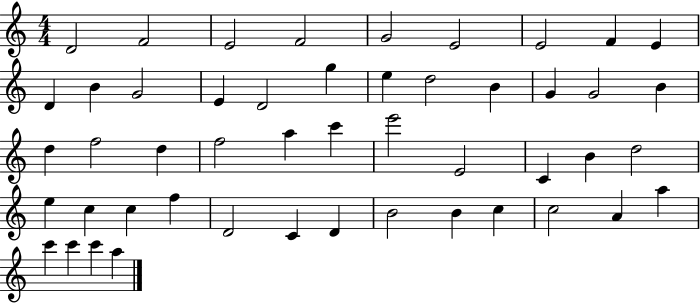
{
  \clef treble
  \numericTimeSignature
  \time 4/4
  \key c \major
  d'2 f'2 | e'2 f'2 | g'2 e'2 | e'2 f'4 e'4 | \break d'4 b'4 g'2 | e'4 d'2 g''4 | e''4 d''2 b'4 | g'4 g'2 b'4 | \break d''4 f''2 d''4 | f''2 a''4 c'''4 | e'''2 e'2 | c'4 b'4 d''2 | \break e''4 c''4 c''4 f''4 | d'2 c'4 d'4 | b'2 b'4 c''4 | c''2 a'4 a''4 | \break c'''4 c'''4 c'''4 a''4 | \bar "|."
}